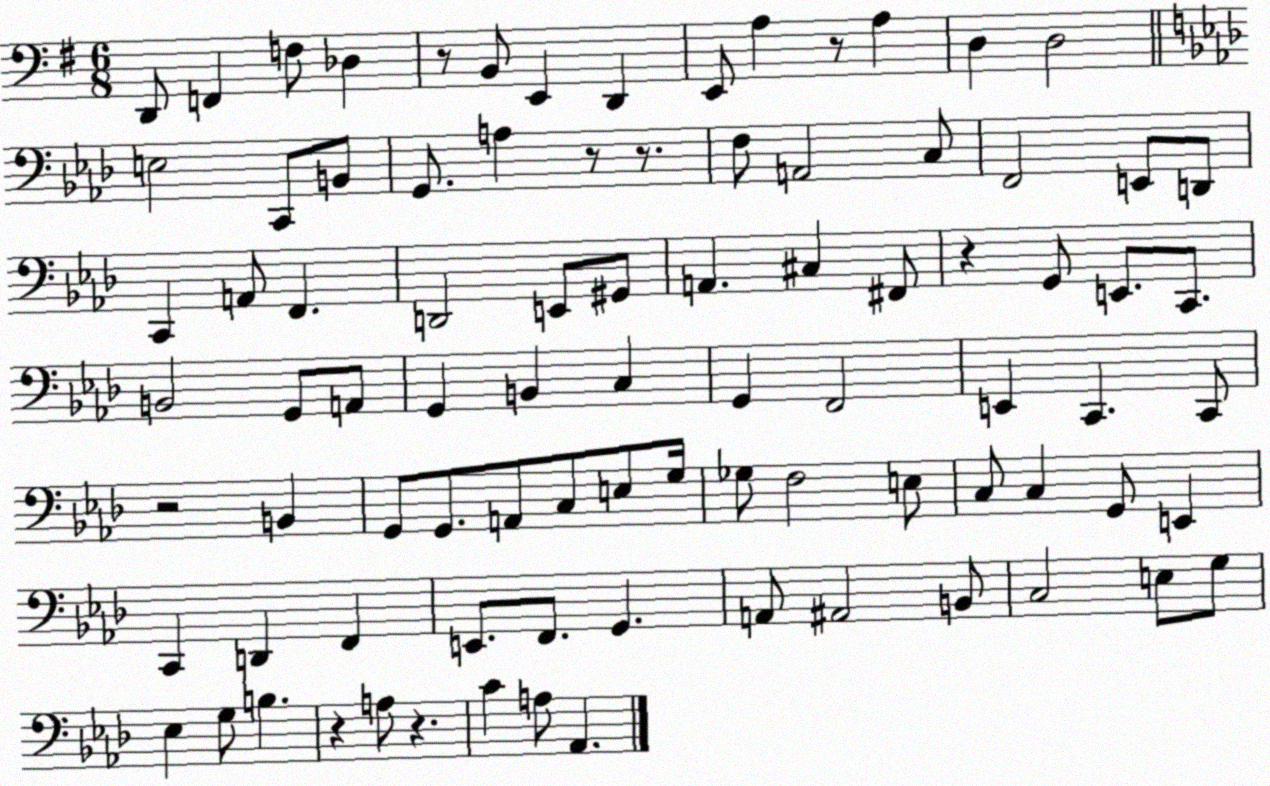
X:1
T:
M:6/8
L:1/8
K:G clef=bass
D,, =F,,2 =F, _D,2 | z B,, E,,2 D,,2 | E,, A,2 z A,2 | D,2 D,4 ||
K:Ab clef=bass
=E,4 C,, =B,, | G,,3/2 =A,2 z z3/2 | F, =A,,4 C, | F,,4 =E,, =D,, |
C,,2 =A,, F,,3 | =D,,4 =E,, ^G,, | =A,,3 ^C,2 ^F,, | z2 G,, =E,,3/2 C,,3/2 |
=B,,4 G,, =A,, | G,,2 =B,,2 C,2 | G,,2 F,,4 | =E,,2 C,,3 C,, |
z4 =B,,2 | G,, G,,3/2 =A,, C, =E, G,/2 | _G, F,4 =E, | C, C,2 G,, =E,,2 |
C,,2 =D,,2 F,,2 | =E,,3/2 F,,3/2 G,,3 | =A,, ^A,,4 =B,, | C,4 =E, G, |
E,2 G, =B,3 | z2 =A, z3 | C2 =A, _A,,3 |]